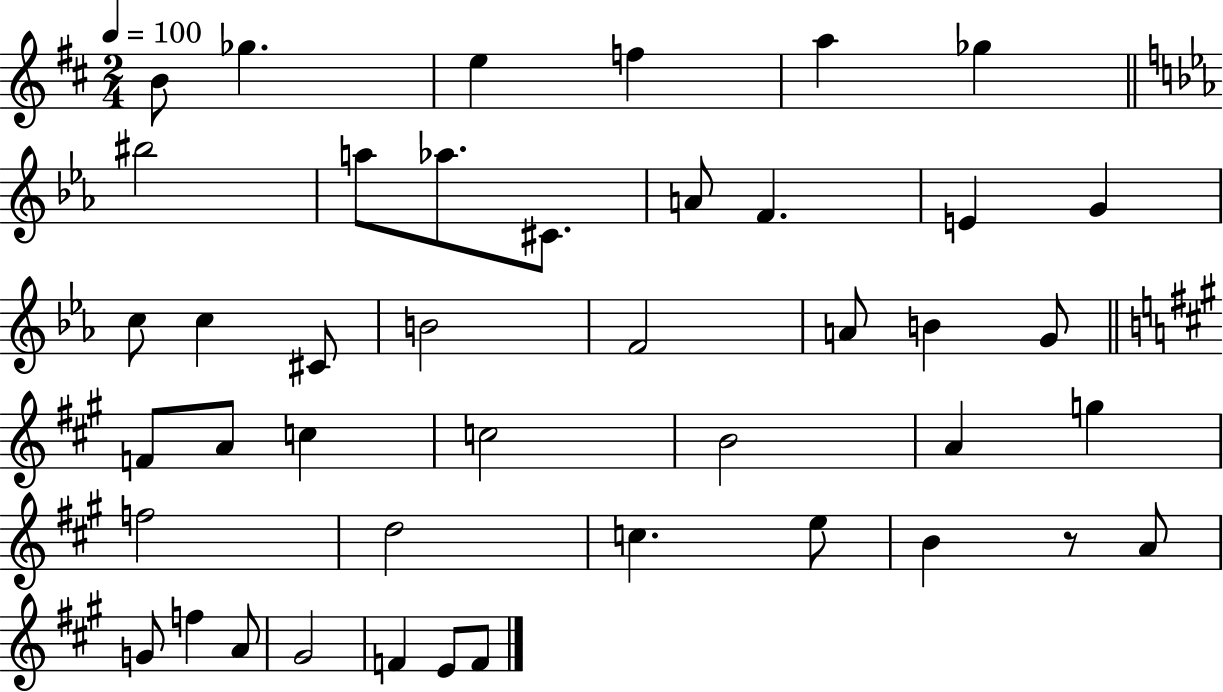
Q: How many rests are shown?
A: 1